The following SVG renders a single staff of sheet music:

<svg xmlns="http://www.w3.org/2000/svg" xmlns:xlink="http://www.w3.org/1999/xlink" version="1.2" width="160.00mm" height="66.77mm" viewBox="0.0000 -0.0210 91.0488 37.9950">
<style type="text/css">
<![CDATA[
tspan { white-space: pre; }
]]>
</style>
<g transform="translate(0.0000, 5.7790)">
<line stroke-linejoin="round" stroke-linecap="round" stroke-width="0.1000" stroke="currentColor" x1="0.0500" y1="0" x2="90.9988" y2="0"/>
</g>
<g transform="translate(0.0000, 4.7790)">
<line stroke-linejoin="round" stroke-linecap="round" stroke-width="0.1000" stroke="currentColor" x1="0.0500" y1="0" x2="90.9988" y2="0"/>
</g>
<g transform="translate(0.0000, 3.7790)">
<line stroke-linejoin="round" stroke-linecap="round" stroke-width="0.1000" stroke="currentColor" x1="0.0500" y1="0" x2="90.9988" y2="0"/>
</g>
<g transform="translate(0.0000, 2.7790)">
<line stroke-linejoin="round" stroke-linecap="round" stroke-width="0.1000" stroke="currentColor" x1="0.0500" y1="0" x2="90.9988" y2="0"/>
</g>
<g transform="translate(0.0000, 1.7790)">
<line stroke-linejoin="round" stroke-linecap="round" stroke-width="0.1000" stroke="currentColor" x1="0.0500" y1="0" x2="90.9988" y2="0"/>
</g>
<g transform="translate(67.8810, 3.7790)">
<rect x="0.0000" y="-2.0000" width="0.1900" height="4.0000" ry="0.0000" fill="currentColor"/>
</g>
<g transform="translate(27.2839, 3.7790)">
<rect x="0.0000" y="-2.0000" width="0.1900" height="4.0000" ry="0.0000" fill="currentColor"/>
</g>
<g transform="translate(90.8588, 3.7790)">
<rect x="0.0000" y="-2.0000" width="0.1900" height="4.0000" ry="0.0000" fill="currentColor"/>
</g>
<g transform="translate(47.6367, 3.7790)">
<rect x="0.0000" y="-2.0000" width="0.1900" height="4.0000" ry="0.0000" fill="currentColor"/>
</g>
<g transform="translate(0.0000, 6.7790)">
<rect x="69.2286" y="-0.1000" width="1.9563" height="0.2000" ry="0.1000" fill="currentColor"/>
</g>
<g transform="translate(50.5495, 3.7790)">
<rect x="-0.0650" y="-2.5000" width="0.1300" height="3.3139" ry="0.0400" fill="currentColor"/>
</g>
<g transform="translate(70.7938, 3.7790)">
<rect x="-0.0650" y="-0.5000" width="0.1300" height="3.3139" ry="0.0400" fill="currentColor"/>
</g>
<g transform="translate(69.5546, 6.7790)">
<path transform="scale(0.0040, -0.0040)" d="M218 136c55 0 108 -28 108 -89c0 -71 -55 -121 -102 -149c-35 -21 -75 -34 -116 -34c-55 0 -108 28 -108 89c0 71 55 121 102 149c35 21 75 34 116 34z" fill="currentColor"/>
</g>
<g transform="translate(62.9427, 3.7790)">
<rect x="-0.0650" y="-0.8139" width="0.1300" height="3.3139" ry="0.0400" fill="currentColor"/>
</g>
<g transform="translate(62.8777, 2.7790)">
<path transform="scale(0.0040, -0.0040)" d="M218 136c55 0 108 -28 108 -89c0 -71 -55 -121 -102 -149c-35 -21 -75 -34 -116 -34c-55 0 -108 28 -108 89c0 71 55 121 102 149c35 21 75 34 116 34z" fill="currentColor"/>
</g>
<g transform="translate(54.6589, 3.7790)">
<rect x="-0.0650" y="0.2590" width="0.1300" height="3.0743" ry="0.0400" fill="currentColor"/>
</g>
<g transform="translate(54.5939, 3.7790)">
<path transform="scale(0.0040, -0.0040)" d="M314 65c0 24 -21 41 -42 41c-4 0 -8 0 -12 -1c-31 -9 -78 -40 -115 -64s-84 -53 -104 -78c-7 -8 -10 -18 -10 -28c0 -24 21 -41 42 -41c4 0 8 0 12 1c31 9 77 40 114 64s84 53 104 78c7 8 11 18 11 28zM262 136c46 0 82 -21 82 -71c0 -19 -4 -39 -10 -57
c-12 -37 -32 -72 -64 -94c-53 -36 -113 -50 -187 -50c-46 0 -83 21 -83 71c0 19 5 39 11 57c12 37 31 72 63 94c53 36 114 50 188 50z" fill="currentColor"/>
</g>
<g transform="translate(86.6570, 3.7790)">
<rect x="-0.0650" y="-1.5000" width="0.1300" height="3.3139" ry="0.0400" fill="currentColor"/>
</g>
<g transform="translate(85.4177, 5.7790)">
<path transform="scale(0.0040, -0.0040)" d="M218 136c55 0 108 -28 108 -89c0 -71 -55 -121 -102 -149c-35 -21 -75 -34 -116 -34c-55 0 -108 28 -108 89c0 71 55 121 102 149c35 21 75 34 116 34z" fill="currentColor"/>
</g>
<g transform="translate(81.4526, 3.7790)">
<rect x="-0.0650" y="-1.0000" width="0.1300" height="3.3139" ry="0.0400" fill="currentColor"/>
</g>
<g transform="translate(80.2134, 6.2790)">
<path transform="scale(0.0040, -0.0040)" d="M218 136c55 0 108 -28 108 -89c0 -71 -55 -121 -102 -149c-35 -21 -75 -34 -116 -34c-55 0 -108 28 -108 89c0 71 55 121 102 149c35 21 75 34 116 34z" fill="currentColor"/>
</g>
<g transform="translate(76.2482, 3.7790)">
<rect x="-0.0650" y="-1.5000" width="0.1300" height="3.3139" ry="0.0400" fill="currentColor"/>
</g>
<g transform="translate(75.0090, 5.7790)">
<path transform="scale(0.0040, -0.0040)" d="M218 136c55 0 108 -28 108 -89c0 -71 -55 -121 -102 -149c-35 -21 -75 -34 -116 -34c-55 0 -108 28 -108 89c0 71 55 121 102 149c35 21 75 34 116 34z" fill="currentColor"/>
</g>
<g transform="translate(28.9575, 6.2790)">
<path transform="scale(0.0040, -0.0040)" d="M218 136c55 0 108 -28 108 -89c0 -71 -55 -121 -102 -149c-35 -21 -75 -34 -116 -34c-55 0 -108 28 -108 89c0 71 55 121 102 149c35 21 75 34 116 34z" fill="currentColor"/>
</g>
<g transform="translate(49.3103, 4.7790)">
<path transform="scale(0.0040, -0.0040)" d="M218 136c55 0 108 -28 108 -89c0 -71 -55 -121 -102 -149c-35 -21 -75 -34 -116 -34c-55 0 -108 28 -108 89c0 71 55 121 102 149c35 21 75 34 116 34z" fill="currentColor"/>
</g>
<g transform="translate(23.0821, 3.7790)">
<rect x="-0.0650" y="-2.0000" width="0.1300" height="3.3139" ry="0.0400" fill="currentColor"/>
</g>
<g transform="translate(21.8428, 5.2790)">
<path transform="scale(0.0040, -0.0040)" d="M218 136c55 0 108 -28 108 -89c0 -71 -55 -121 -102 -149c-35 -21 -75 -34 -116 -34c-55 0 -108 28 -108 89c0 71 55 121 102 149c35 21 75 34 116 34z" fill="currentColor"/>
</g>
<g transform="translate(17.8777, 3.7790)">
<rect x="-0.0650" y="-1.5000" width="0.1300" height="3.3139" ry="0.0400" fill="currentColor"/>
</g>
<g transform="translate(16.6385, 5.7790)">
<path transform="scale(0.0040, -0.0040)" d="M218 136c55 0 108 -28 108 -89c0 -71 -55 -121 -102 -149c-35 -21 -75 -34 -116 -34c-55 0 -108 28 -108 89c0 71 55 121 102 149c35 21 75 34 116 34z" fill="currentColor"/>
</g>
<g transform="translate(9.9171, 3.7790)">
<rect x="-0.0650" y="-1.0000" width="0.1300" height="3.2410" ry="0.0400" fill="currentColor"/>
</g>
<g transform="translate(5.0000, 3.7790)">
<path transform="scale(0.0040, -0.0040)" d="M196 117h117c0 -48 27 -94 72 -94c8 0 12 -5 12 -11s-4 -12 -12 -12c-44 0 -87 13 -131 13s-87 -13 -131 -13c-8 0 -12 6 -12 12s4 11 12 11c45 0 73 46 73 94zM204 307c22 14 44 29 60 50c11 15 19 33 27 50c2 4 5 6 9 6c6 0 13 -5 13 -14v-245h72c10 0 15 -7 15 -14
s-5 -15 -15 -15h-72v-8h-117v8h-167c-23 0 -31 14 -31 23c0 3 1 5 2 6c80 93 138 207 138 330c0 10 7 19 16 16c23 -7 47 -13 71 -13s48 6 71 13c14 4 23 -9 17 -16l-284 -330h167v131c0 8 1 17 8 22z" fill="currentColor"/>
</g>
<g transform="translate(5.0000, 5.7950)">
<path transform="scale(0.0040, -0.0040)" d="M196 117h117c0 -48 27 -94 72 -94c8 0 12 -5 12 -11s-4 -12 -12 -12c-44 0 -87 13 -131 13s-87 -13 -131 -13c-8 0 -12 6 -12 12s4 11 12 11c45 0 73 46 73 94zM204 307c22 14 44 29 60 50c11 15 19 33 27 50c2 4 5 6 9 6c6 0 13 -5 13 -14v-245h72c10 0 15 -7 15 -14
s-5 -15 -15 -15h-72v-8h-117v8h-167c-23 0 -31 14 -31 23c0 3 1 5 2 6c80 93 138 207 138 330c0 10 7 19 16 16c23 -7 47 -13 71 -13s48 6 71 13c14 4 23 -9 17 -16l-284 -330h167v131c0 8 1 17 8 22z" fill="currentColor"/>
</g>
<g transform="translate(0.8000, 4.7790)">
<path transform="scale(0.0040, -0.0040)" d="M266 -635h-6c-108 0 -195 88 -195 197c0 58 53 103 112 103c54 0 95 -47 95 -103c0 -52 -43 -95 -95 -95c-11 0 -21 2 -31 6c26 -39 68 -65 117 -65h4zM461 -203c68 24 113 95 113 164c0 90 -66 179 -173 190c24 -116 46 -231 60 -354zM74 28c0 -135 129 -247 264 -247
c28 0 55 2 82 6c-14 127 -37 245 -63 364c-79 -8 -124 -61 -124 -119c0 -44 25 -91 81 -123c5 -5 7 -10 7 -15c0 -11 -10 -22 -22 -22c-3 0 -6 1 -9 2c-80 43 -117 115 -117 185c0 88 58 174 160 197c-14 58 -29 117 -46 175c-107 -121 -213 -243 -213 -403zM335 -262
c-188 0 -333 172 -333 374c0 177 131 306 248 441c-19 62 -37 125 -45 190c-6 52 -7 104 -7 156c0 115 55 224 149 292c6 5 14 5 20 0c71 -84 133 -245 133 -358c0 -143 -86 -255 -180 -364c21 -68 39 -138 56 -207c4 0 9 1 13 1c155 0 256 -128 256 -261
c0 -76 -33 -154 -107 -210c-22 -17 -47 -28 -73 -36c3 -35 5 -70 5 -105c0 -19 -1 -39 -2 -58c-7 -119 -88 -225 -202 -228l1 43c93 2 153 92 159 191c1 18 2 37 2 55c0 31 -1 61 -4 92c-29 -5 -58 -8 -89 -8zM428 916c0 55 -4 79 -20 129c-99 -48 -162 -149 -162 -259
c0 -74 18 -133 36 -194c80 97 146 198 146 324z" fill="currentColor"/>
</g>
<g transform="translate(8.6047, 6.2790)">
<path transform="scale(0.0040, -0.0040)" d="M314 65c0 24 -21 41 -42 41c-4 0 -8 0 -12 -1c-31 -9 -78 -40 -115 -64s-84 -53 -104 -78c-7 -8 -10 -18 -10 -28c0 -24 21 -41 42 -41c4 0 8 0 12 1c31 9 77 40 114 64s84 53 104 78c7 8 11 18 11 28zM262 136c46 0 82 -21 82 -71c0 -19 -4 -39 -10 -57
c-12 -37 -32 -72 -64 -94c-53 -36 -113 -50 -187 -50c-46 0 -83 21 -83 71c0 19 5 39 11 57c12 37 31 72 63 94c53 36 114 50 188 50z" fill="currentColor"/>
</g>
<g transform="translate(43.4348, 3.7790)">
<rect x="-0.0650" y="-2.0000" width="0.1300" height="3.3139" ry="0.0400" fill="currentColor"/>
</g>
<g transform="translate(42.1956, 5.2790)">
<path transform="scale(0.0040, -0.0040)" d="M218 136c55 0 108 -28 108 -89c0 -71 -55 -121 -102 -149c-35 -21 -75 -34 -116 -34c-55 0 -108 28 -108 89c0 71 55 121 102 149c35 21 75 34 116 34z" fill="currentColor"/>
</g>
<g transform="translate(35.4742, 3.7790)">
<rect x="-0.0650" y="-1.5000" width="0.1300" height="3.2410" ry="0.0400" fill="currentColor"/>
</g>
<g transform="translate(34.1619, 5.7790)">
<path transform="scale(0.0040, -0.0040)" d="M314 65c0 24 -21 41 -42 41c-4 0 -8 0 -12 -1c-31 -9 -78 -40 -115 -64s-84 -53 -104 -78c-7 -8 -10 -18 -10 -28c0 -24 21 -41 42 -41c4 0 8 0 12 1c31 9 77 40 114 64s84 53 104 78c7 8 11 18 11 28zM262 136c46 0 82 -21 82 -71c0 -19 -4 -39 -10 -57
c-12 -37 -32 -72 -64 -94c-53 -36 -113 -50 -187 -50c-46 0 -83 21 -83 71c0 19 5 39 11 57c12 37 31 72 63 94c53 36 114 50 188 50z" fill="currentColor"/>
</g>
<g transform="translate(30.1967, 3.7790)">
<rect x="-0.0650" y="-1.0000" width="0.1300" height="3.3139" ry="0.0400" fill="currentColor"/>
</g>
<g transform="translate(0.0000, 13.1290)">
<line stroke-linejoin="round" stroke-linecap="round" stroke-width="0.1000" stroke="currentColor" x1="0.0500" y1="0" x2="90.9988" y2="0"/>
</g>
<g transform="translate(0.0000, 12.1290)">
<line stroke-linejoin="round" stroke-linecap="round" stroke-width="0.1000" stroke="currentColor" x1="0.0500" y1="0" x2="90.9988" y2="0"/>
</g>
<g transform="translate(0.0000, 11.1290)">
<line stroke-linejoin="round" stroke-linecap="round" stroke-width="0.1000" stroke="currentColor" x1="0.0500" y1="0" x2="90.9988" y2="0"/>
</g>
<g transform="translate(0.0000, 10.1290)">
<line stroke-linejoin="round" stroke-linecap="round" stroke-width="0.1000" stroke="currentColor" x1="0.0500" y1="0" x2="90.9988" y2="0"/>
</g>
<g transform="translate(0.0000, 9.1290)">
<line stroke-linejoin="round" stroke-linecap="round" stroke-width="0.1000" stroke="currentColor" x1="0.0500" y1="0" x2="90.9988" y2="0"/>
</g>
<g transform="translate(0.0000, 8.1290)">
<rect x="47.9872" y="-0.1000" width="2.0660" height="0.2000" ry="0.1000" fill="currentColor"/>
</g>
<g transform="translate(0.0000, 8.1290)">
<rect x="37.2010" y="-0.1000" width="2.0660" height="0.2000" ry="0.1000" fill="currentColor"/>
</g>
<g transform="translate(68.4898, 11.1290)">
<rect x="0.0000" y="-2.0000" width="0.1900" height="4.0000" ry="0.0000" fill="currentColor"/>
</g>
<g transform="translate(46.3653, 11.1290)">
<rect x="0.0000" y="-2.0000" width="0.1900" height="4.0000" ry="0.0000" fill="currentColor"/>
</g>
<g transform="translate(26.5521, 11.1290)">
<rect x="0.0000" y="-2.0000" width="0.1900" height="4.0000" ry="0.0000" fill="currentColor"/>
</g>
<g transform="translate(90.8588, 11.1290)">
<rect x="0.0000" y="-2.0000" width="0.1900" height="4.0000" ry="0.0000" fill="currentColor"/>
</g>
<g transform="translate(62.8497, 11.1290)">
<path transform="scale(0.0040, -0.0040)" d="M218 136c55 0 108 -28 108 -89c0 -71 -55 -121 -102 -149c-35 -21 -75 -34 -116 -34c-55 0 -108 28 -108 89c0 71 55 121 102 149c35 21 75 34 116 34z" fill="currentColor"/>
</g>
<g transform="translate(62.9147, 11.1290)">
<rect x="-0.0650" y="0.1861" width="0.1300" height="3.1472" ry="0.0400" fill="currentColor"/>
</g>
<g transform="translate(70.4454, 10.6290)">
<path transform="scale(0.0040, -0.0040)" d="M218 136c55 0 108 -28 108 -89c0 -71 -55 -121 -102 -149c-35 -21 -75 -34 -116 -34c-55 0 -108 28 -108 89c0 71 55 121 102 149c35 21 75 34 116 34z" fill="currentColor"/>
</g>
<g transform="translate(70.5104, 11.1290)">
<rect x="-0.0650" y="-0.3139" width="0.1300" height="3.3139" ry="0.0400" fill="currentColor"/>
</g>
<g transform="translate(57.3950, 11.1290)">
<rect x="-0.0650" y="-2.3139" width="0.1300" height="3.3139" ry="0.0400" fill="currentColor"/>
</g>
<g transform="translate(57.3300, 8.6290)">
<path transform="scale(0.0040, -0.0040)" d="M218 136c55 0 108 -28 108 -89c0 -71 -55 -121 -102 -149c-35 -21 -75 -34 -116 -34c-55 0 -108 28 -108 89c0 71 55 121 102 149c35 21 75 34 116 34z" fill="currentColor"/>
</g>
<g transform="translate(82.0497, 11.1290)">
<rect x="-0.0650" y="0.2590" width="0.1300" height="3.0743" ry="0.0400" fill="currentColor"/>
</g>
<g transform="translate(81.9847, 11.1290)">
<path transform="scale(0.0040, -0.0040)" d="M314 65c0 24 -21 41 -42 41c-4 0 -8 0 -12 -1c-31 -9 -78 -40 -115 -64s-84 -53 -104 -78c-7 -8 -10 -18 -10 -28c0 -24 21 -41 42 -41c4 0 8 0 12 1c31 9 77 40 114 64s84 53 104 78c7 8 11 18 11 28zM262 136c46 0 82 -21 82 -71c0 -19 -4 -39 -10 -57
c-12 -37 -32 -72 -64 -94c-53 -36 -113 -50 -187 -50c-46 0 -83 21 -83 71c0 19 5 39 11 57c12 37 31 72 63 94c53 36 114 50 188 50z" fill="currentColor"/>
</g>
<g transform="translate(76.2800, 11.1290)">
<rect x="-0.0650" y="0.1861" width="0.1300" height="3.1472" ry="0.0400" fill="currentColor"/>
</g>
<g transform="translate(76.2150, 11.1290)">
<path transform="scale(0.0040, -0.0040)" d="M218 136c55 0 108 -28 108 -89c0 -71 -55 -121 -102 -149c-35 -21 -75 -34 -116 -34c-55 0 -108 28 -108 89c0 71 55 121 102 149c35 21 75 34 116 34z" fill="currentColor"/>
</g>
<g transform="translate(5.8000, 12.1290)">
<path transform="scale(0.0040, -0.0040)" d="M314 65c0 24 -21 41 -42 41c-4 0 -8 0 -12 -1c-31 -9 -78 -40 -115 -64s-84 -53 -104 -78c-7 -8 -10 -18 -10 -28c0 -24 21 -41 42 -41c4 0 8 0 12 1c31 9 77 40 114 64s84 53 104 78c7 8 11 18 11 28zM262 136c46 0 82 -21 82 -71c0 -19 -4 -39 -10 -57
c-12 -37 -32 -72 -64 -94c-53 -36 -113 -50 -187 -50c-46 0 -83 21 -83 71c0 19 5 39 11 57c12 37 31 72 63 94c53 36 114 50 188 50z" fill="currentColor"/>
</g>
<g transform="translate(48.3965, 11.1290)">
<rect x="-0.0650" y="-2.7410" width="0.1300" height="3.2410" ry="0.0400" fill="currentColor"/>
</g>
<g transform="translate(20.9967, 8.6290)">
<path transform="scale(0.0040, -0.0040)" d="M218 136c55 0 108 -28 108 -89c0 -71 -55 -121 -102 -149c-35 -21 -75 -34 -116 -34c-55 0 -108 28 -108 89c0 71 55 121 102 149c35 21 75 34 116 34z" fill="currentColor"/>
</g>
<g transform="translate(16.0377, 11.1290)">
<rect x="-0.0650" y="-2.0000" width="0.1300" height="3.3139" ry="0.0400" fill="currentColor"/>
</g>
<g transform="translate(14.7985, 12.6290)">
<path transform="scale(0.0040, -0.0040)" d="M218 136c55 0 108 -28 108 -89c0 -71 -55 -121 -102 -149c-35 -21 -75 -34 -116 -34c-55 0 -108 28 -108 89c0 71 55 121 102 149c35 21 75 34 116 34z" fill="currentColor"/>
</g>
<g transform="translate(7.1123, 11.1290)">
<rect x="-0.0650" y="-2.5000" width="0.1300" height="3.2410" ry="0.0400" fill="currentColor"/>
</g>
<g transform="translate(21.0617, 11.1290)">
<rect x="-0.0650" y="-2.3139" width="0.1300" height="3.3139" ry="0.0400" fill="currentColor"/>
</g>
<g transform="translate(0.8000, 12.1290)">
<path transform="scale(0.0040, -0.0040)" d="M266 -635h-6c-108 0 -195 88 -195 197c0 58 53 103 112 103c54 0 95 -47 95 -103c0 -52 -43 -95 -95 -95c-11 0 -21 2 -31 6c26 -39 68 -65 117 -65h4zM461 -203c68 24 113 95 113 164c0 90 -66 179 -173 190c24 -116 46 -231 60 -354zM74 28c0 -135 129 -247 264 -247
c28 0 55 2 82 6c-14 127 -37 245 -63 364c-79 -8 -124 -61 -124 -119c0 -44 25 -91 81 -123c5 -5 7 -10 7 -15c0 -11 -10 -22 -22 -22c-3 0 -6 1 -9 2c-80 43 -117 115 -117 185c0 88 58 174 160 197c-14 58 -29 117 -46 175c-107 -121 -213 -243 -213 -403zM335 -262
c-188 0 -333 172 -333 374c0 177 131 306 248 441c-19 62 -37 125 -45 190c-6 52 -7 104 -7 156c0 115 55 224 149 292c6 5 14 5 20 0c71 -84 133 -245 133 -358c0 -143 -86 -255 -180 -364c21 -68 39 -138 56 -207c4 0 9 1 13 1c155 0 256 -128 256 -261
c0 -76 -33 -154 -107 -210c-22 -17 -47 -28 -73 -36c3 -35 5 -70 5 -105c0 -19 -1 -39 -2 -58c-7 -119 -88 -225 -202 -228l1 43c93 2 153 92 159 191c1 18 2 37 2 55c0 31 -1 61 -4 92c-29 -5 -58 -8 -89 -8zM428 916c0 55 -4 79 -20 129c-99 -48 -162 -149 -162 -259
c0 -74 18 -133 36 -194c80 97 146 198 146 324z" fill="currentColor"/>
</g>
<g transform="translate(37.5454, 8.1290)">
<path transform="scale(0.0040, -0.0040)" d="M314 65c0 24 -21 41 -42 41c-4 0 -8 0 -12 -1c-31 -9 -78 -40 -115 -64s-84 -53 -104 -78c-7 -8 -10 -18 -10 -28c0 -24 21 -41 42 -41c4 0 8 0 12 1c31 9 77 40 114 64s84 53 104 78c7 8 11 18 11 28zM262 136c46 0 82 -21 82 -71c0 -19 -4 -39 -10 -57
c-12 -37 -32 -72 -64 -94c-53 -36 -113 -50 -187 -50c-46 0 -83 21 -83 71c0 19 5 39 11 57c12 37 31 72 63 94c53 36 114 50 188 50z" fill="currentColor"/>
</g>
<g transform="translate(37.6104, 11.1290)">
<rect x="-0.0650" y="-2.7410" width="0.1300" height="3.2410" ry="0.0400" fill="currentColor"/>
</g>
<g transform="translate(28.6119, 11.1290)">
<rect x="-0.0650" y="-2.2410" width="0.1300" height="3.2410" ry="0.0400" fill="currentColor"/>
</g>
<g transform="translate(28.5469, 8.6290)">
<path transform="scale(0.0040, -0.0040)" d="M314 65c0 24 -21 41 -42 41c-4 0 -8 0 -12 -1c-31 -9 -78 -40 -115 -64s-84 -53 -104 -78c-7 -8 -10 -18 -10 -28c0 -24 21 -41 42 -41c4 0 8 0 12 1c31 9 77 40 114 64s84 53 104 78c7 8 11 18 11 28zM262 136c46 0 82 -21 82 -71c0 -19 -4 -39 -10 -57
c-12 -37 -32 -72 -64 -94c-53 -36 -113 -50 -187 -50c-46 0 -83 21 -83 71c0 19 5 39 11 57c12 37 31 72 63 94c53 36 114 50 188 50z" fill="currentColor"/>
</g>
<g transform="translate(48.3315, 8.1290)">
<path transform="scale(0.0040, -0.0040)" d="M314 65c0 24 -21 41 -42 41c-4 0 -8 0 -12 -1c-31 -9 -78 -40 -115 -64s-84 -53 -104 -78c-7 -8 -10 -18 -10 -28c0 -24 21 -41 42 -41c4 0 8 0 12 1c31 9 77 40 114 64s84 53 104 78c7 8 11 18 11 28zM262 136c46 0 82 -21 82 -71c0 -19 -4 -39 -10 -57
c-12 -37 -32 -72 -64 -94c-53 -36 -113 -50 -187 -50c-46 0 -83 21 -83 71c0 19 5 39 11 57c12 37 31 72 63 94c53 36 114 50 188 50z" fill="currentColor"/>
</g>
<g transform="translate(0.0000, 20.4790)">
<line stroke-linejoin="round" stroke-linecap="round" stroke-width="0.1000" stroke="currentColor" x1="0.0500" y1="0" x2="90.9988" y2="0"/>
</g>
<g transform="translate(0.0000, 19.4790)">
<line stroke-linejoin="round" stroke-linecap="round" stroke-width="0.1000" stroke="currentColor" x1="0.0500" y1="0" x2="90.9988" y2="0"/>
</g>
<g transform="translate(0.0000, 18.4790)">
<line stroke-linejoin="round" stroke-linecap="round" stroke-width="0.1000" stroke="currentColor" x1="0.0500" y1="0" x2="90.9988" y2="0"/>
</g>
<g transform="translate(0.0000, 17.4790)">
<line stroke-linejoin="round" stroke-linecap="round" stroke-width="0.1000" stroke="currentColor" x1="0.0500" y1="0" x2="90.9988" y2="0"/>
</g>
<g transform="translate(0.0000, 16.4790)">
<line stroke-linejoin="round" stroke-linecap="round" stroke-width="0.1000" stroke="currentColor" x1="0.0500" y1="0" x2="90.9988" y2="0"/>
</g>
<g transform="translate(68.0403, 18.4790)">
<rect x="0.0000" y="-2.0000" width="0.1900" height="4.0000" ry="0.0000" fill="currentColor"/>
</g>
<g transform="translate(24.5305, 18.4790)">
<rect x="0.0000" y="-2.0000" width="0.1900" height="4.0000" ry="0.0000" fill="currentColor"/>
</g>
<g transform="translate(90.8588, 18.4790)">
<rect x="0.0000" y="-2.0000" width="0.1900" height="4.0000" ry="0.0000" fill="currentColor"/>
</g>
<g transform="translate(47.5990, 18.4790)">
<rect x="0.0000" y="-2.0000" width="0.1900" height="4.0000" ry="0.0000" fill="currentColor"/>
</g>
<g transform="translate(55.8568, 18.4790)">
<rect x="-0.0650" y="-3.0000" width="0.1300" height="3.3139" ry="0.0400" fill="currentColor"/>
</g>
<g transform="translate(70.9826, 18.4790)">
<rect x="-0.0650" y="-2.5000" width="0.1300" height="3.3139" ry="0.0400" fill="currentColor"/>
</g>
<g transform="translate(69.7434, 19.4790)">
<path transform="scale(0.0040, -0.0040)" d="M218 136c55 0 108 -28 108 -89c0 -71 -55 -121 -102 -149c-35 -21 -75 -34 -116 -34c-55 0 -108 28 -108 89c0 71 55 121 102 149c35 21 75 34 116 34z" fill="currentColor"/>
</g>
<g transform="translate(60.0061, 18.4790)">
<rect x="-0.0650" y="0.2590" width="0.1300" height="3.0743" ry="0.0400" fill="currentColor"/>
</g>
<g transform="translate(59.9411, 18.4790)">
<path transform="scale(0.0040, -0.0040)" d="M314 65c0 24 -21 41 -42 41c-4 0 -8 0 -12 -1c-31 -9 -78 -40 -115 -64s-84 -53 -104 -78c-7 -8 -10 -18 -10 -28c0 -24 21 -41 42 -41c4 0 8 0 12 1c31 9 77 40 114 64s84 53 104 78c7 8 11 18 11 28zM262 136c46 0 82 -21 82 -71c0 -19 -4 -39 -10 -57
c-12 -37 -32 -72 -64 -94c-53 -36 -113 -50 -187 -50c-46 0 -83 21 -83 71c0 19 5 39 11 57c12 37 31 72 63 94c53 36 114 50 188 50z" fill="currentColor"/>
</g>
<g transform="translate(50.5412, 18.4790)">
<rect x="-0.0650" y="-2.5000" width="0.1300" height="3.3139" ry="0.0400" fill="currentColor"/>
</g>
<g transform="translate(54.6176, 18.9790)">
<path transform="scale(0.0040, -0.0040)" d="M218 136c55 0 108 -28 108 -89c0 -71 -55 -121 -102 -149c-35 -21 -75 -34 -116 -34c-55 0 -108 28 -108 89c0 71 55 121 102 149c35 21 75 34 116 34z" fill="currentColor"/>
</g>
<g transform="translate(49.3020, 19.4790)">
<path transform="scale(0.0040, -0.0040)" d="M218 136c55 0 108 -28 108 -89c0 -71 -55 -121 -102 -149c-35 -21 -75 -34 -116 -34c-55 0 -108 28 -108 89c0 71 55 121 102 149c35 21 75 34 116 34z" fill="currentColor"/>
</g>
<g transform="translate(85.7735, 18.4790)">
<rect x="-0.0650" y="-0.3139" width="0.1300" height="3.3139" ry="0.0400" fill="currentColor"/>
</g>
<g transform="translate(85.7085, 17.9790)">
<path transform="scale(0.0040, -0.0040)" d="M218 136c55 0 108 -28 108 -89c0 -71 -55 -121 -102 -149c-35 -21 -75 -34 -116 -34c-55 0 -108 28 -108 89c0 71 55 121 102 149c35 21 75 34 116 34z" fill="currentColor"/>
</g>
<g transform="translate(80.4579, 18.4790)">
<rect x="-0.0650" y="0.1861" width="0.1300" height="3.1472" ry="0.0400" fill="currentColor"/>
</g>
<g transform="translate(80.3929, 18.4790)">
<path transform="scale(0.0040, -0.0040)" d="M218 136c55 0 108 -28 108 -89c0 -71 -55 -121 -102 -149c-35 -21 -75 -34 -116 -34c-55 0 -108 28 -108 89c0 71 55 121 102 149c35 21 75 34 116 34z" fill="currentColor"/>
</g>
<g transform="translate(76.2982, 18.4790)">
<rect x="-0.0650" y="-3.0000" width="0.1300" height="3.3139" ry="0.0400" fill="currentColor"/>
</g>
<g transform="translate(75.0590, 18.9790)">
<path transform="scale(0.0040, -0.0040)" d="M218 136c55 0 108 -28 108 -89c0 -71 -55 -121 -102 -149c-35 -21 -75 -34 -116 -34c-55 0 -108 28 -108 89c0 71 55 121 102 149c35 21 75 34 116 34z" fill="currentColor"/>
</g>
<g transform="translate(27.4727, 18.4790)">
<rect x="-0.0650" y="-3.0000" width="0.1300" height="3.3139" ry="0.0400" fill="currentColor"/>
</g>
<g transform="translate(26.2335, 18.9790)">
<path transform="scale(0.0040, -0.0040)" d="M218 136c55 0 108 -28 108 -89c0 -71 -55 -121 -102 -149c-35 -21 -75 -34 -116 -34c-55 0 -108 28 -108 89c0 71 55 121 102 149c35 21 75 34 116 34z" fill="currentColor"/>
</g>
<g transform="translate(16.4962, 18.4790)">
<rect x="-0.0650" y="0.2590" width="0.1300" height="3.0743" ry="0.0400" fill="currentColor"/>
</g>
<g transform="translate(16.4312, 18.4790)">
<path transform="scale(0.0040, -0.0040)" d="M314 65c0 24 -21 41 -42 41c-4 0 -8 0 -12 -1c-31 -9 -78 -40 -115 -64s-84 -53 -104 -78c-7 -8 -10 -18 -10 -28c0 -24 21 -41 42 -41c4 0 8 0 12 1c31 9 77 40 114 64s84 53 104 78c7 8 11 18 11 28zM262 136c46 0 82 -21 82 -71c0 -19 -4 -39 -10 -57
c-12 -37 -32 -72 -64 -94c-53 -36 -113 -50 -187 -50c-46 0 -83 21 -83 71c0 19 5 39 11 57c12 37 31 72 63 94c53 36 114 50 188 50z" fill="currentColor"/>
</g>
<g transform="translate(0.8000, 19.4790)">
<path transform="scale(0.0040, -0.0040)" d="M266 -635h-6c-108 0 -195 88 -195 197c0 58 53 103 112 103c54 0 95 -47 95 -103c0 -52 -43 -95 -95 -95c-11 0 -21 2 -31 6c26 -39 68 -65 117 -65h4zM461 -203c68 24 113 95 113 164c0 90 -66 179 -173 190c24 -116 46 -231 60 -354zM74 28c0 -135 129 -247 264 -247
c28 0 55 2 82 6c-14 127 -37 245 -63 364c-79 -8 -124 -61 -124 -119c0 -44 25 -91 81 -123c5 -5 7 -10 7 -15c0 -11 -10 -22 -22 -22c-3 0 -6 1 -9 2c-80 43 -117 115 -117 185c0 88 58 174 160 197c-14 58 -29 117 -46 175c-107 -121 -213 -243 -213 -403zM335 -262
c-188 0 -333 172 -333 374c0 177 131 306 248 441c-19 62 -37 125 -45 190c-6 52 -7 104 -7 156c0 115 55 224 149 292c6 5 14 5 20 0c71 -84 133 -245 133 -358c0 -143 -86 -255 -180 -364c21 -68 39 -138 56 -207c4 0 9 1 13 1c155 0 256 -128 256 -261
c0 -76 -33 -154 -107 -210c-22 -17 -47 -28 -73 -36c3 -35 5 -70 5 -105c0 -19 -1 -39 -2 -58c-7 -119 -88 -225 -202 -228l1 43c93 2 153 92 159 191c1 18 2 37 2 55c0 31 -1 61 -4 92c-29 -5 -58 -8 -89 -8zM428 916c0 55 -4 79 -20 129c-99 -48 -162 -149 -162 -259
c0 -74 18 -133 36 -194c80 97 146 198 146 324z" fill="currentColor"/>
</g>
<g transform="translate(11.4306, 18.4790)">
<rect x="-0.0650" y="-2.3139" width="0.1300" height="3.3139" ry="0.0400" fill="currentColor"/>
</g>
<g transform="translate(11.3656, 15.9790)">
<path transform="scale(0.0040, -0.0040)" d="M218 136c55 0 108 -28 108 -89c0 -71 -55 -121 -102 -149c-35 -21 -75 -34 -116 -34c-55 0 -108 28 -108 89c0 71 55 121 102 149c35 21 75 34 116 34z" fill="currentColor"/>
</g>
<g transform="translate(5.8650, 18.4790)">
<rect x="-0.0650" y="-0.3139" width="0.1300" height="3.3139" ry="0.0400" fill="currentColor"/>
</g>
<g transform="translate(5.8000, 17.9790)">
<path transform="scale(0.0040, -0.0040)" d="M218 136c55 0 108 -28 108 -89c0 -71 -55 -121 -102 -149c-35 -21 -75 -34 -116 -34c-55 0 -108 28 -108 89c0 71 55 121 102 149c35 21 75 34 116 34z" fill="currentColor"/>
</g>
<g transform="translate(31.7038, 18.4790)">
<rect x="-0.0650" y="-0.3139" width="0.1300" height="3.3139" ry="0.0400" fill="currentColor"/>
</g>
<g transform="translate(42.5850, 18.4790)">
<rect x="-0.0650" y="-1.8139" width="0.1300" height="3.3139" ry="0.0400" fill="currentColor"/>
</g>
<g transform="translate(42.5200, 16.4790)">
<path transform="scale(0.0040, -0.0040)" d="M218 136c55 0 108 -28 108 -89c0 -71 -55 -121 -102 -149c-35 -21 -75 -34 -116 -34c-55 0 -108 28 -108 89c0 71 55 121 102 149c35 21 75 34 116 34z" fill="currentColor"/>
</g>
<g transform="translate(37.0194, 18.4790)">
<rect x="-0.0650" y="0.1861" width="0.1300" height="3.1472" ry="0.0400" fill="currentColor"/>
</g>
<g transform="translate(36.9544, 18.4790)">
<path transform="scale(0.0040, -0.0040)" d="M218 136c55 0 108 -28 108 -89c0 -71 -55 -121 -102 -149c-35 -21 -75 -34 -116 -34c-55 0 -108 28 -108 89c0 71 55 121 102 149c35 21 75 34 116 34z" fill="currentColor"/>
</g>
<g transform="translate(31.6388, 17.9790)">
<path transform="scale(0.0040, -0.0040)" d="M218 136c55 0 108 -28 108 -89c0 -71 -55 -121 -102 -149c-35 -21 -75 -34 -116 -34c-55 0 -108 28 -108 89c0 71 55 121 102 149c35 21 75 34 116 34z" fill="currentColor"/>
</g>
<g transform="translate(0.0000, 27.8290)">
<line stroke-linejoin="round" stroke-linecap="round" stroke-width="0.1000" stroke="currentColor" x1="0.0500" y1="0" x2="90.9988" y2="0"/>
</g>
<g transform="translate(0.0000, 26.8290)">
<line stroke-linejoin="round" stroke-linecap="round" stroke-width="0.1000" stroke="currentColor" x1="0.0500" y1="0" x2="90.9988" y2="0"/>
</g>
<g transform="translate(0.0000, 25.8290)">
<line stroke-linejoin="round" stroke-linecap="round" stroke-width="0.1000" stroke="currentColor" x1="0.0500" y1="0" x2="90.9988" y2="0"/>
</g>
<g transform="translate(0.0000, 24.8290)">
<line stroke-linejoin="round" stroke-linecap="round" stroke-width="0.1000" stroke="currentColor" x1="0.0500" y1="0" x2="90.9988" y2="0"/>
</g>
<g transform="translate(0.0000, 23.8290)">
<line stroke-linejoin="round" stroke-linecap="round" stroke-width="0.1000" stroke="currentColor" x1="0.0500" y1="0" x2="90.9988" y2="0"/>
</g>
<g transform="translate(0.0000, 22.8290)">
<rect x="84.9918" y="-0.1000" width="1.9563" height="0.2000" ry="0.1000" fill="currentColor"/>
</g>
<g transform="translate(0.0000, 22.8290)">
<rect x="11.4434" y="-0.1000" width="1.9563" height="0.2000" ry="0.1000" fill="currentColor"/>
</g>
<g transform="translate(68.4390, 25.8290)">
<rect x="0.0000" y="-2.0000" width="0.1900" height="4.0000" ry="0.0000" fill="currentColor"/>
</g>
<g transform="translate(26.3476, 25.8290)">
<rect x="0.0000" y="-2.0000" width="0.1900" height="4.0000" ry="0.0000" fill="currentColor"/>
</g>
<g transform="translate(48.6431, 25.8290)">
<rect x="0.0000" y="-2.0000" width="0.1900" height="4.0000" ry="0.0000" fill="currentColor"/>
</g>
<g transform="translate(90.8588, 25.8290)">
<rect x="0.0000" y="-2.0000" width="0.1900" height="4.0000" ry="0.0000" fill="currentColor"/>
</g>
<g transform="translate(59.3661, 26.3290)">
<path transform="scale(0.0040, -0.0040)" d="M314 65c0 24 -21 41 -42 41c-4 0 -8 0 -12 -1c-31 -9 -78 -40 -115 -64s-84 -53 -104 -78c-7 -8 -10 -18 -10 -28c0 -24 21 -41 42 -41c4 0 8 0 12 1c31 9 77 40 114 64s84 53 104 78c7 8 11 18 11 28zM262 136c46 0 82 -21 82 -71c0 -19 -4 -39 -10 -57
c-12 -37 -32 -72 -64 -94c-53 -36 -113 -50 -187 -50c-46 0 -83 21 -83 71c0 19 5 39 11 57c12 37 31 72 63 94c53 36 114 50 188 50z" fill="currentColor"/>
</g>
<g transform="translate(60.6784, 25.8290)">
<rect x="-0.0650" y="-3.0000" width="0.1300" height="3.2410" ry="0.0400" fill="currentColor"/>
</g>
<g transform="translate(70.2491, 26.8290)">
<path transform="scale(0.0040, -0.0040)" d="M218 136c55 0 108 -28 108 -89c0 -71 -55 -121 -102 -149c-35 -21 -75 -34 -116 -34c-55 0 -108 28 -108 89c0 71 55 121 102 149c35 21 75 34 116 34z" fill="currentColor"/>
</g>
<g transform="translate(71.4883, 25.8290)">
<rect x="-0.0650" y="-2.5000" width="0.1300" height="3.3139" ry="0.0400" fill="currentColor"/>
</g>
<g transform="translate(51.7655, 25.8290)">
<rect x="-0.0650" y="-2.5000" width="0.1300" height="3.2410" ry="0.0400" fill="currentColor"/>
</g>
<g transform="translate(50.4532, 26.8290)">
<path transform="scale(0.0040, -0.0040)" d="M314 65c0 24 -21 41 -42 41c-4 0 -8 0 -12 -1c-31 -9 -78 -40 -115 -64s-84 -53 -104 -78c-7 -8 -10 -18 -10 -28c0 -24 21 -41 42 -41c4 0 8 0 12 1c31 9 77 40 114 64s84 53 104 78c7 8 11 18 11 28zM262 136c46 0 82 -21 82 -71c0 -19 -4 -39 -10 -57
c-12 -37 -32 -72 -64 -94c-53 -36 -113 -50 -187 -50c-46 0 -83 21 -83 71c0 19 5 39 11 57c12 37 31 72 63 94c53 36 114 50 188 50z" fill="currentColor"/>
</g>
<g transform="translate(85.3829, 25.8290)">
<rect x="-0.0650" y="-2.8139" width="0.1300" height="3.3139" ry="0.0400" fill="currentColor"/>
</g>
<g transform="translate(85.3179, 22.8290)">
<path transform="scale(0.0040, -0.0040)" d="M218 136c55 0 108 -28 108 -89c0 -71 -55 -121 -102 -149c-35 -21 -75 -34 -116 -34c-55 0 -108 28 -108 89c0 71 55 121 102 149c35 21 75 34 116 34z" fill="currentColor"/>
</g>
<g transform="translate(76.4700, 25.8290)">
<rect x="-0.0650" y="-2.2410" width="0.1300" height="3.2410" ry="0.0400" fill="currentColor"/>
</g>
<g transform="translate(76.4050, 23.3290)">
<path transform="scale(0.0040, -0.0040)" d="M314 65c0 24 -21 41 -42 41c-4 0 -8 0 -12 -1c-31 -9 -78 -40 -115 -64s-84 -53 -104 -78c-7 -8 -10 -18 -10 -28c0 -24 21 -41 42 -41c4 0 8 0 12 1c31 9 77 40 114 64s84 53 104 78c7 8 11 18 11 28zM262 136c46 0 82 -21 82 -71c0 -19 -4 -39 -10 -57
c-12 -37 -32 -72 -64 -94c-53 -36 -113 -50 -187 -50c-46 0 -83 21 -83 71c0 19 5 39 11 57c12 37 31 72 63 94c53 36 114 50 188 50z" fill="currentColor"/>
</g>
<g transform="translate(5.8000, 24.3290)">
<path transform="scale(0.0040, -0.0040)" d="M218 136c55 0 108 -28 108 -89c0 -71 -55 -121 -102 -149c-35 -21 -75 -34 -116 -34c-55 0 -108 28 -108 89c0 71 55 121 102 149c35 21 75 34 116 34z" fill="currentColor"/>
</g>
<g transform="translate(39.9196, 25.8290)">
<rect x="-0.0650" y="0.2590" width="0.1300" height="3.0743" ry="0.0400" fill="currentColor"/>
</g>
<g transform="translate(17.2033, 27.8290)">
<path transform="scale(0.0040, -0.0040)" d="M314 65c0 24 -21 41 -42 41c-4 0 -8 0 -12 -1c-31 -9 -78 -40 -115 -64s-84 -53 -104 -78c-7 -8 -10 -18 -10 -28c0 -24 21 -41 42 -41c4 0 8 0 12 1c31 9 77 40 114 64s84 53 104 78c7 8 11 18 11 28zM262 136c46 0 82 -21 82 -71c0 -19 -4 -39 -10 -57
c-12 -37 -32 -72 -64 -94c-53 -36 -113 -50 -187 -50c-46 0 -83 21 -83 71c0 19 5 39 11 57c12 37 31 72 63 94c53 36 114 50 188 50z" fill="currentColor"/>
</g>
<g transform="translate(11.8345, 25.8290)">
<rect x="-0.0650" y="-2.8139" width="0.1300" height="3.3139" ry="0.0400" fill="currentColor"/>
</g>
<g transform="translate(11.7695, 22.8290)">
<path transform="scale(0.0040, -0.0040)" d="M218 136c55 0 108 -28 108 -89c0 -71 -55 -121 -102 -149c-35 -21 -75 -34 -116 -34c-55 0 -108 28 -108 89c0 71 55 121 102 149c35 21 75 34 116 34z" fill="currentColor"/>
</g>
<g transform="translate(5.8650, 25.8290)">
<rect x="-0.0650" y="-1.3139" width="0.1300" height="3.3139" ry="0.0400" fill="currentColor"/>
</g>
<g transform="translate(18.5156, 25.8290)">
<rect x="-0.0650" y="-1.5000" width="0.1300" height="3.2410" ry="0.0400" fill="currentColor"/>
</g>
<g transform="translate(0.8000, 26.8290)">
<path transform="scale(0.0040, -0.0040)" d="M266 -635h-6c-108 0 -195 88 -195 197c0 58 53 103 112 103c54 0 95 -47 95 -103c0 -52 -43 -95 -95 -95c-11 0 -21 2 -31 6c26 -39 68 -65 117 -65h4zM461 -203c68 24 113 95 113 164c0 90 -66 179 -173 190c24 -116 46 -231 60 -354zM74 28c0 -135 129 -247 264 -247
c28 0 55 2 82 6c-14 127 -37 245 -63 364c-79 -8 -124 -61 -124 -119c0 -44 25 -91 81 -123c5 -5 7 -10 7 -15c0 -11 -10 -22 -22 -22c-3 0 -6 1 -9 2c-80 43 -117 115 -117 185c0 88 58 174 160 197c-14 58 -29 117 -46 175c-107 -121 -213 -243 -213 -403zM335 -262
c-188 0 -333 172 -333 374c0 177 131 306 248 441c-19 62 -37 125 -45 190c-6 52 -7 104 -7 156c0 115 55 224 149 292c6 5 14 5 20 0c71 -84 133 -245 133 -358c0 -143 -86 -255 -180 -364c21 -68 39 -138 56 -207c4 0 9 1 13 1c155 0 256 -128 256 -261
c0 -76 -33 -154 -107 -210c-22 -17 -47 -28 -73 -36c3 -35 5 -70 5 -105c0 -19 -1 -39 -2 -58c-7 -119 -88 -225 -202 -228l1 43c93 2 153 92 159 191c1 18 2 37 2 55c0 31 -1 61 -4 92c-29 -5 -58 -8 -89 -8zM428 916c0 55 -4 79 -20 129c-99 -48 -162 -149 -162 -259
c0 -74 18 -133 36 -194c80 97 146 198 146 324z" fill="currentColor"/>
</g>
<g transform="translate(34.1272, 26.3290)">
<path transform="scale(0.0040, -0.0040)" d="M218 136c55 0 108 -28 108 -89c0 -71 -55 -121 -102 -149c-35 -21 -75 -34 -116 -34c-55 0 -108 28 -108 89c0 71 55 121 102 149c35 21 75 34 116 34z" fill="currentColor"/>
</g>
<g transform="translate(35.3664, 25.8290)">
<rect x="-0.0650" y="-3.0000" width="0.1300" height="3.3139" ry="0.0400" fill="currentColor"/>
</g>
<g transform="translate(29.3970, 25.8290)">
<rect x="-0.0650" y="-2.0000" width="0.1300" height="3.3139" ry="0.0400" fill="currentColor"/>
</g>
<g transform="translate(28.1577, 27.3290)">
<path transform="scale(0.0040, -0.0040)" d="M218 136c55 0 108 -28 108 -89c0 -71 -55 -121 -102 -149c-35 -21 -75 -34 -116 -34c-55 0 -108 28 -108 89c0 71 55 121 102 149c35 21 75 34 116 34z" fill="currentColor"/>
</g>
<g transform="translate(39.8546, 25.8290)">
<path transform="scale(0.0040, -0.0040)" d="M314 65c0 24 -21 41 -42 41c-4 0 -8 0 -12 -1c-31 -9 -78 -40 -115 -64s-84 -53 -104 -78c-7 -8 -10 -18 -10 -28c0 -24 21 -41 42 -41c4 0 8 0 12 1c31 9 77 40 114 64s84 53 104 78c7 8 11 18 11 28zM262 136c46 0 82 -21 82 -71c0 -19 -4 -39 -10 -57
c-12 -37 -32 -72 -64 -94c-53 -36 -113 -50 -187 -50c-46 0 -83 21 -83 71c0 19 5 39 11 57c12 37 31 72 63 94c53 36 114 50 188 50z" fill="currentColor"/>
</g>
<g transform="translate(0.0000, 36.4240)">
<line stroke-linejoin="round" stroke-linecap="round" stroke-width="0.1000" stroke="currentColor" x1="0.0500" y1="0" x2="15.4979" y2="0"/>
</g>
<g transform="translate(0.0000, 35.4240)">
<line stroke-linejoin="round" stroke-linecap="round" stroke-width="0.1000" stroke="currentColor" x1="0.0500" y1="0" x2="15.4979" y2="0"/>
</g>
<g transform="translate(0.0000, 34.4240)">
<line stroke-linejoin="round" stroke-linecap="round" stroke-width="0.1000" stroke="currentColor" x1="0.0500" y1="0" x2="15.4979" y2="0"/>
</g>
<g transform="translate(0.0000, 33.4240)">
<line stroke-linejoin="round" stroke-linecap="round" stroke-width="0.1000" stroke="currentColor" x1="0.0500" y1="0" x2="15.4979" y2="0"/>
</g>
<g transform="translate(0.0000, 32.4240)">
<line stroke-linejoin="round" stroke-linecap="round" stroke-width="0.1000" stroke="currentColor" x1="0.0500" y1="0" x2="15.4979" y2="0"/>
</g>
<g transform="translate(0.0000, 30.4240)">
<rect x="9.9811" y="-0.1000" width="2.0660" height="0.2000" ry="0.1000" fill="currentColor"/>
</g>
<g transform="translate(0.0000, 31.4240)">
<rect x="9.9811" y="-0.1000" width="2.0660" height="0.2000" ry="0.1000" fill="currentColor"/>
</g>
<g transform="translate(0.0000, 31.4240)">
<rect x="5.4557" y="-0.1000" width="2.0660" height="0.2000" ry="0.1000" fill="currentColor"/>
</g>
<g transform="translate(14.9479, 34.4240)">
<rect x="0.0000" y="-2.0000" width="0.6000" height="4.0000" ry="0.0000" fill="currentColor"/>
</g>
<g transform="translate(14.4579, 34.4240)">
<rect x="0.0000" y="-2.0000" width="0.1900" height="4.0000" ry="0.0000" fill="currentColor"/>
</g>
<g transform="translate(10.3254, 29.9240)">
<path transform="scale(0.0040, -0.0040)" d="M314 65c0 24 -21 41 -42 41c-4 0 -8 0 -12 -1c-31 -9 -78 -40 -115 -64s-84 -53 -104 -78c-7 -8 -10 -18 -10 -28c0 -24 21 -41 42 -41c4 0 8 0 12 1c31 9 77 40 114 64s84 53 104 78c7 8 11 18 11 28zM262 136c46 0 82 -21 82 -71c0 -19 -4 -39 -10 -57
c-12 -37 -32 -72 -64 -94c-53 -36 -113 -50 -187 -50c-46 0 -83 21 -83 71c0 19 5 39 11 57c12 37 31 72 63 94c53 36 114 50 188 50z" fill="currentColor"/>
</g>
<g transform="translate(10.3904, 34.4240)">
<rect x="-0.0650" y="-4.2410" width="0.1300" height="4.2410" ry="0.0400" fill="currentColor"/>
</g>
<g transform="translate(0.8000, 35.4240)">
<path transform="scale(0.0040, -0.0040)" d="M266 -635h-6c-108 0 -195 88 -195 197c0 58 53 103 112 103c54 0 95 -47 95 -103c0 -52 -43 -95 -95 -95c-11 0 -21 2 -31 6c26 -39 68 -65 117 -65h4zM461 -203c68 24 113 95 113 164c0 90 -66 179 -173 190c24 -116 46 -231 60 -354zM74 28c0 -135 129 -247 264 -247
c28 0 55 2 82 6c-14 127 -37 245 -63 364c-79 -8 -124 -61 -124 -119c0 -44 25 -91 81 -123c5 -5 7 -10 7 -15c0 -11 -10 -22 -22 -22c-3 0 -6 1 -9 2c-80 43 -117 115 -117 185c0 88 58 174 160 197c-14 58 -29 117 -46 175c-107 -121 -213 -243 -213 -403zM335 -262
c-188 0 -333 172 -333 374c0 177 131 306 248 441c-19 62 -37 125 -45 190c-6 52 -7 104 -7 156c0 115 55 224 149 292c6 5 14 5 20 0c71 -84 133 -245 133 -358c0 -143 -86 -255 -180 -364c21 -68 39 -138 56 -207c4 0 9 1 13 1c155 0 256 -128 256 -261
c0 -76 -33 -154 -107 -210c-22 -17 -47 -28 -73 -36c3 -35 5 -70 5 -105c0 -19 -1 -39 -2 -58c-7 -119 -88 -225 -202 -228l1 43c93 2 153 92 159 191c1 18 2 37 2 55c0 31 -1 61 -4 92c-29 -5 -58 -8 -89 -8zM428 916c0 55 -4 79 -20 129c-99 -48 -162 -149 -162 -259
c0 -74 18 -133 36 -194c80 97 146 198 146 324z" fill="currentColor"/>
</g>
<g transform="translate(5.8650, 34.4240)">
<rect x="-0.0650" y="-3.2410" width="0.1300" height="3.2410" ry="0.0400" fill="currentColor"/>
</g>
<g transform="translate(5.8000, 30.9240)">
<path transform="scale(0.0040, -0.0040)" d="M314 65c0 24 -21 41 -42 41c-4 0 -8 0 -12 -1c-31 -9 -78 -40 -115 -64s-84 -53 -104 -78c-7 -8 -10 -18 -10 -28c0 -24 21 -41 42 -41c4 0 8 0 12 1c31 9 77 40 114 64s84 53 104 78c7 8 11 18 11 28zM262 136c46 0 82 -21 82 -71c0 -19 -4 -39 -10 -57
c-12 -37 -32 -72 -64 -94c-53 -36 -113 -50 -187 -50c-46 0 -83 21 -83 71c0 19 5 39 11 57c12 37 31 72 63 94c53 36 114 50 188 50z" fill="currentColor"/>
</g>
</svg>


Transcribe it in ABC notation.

X:1
T:
M:4/4
L:1/8
K:C
D4 E2 F2 | D2 E4 F2 | G2 B4 d2 | C2 E2 D2 E2 |
G4 F2 g2 | g4 a4 | a4 g2 B2 | c2 B2 B4 |
c2 g2 B4 | A2 c2 B2 f2 | G2 A2 B4 | G2 A2 B2 c2 |
e2 a2 E4 | F2 A2 B4 | G4 A4 | G2 g4 a2 |
b4 d'4 |]